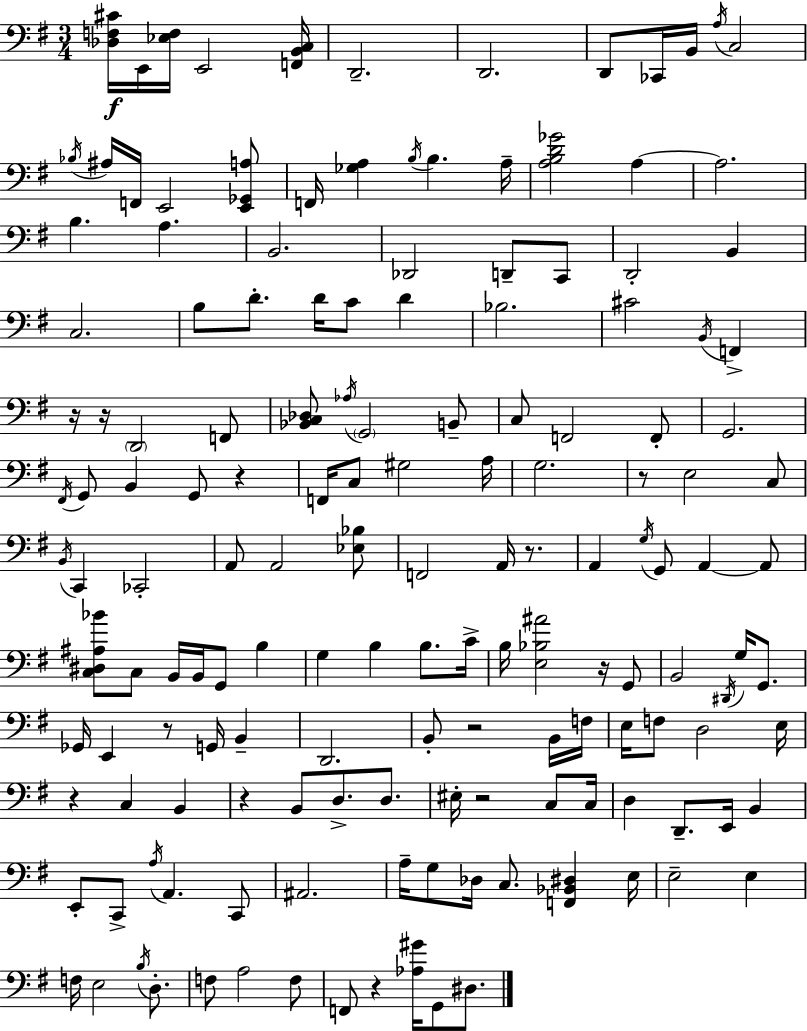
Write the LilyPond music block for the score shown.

{
  \clef bass
  \numericTimeSignature
  \time 3/4
  \key g \major
  <des f cis'>16\f e,16 <ees f>16 e,2 <f, b, c>16 | d,2.-- | d,2. | d,8 ces,16 b,16 \acciaccatura { a16 } c2 | \break \acciaccatura { bes16 } ais16 f,16 e,2 <e, ges, a>8 | f,16 <ges a>4 \acciaccatura { b16 } b4. a16-- | <a b d' ges'>2 a4~ | a2. | \break b4. a4. | b,2. | des,2 d,8-- c,8 | d,2-. b,4 | \break c2. | b8 d'8.-. d'16 c'8 d'4 | bes2. | cis'2 \acciaccatura { b,16 } f,4-> | \break r16 r16 \parenthesize d,2 f,8 | <bes, c des>8 \acciaccatura { aes16 } \parenthesize g,2 b,8-- | c8 f,2 f,8-. | g,2. | \break \acciaccatura { fis,16 } g,8 b,4 g,8 r4 | f,16 c8 gis2 a16 | g2. | r8 e2 c8 | \break \acciaccatura { b,16 } c,4 ces,2-. | a,8 a,2 <ees bes>8 | f,2 a,16 r8. | a,4 \acciaccatura { g16 } g,8 a,4~ a,8 | \break <c dis ais bes'>8 c8 b,16 b,16 g,8 b4 | g4 b4 b8. c'16-> | b16 <e bes ais'>2 r16 g,8 | b,2 \acciaccatura { dis,16 } g16 g,8. | \break ges,16 e,4 r8 g,16 b,4-- | d,2. | b,8-. r2 b,16 f16 | e16 f8 d2 e16 | \break r4 c4 b,4 | r4 b,8 d8.-> d8. | eis16-. r2 c8 c16 | d4 d,8.-- e,16 b,4 | \break e,8-. c,8-> \acciaccatura { a16 } a,4. c,8 | ais,2. | a16-- g8 des16 c8. <f, bes, dis>4 e16 | e2-- e4 | \break f16 e2 \acciaccatura { b16 } d8.-. | f8 a2 f8 | f,8 r4 <aes gis'>16 g,8 dis8. | \bar "|."
}